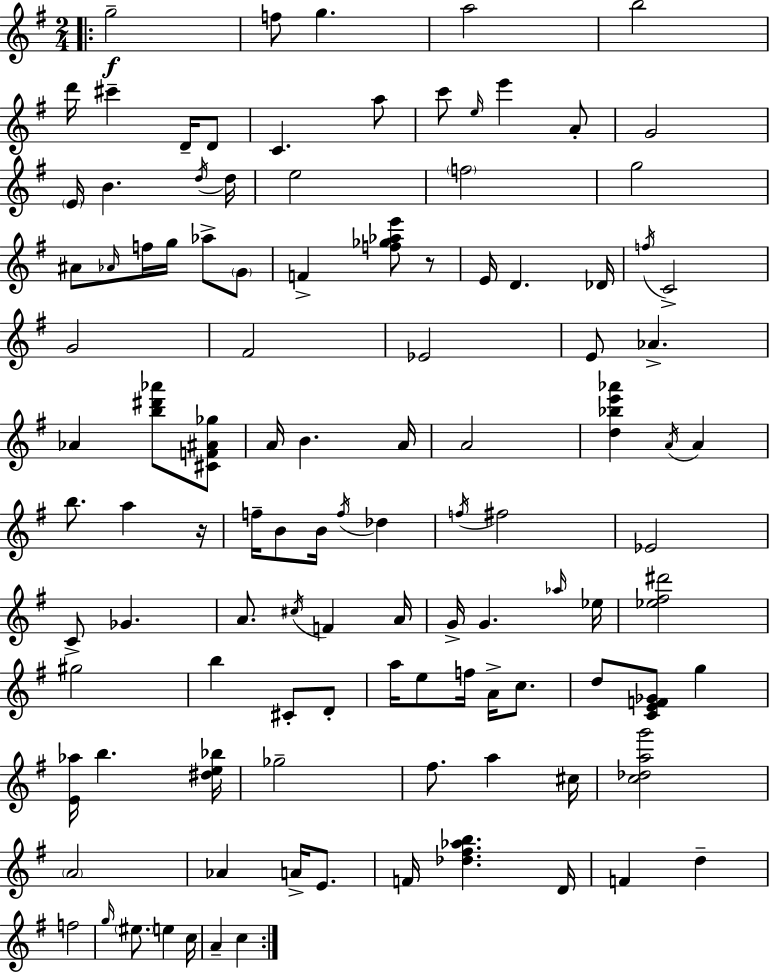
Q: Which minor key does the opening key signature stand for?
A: E minor